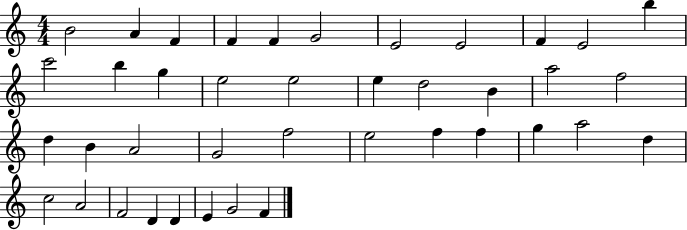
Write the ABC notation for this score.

X:1
T:
M:4/4
L:1/8
K:C
B4 A2 F2 | F2 F2 G4 | E4 E4 | F2 E4 b2 |
c'4 b2 g2 | e4 e4 | e2 d4 B2 | a4 f4 |
d2 B2 A4 | G4 f4 | e4 f2 f2 | g2 a4 d2 |
c4 A4 | F4 D2 D2 | E2 G4 F2 |]